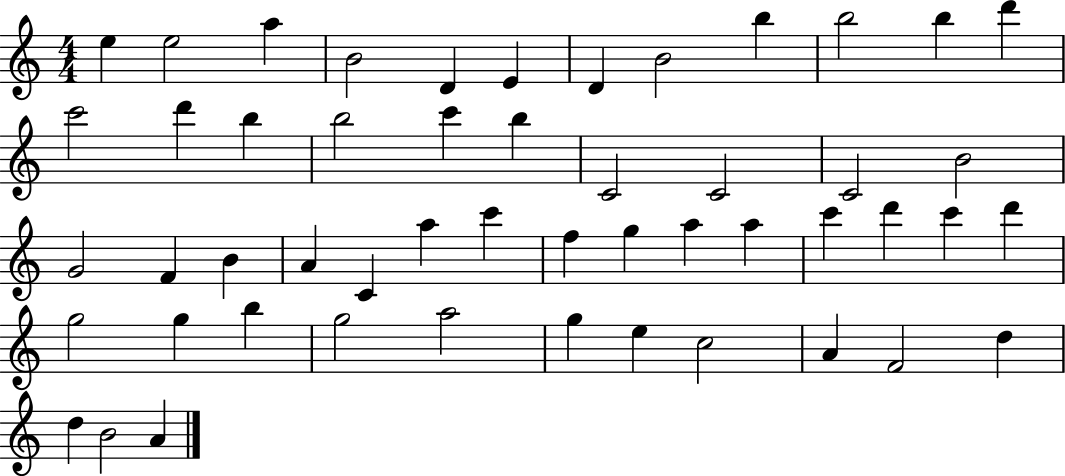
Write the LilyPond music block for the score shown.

{
  \clef treble
  \numericTimeSignature
  \time 4/4
  \key c \major
  e''4 e''2 a''4 | b'2 d'4 e'4 | d'4 b'2 b''4 | b''2 b''4 d'''4 | \break c'''2 d'''4 b''4 | b''2 c'''4 b''4 | c'2 c'2 | c'2 b'2 | \break g'2 f'4 b'4 | a'4 c'4 a''4 c'''4 | f''4 g''4 a''4 a''4 | c'''4 d'''4 c'''4 d'''4 | \break g''2 g''4 b''4 | g''2 a''2 | g''4 e''4 c''2 | a'4 f'2 d''4 | \break d''4 b'2 a'4 | \bar "|."
}